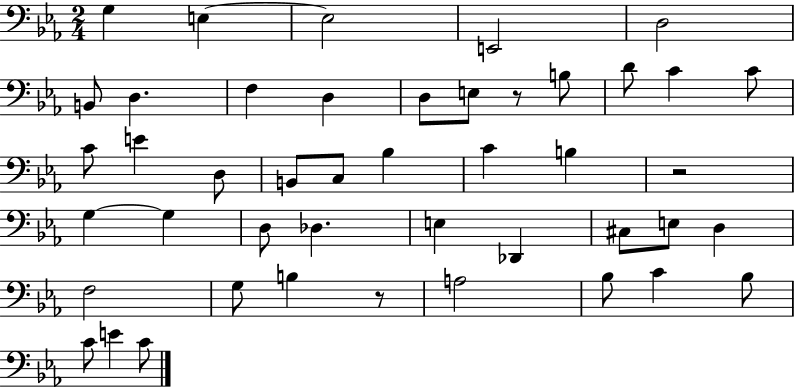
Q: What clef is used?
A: bass